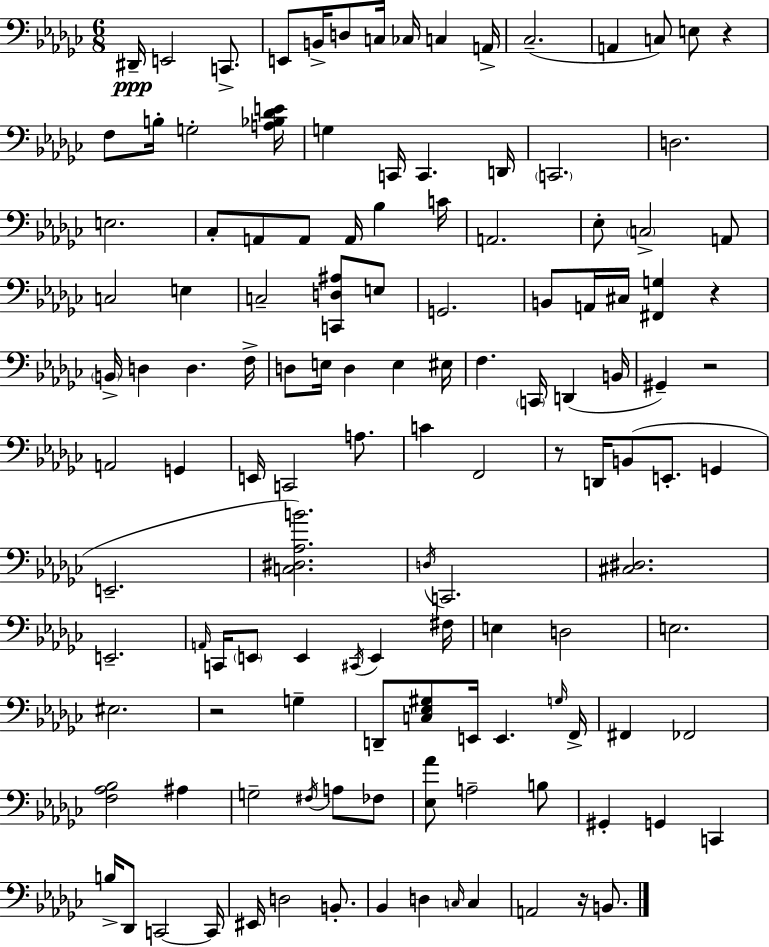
D#2/s E2/h C2/e. E2/e B2/s D3/e C3/s Cb3/s C3/q A2/s Cb3/h. A2/q C3/e E3/e R/q F3/e B3/s G3/h [A3,Bb3,Db4,E4]/s G3/q C2/s C2/q. D2/s C2/h. D3/h. E3/h. Cb3/e A2/e A2/e A2/s Bb3/q C4/s A2/h. Eb3/e C3/h A2/e C3/h E3/q C3/h [C2,D3,A#3]/e E3/e G2/h. B2/e A2/s C#3/s [F#2,G3]/q R/q B2/s D3/q D3/q. F3/s D3/e E3/s D3/q E3/q E#3/s F3/q. C2/s D2/q B2/s G#2/q R/h A2/h G2/q E2/s C2/h A3/e. C4/q F2/h R/e D2/s B2/e E2/e. G2/q E2/h. [C3,D#3,Ab3,B4]/h. {D3/s} C2/h. [C#3,D#3]/h. E2/h. {A2/s} C2/s E2/e E2/q {C#2/s} E2/q F#3/s E3/q D3/h E3/h. E#3/h. R/h G3/q D2/e [C3,Eb3,G#3]/e E2/s E2/q. {G3/s} F2/s F#2/q Fb2/h [F3,Ab3,Bb3]/h A#3/q G3/h {F#3/s} A3/e Fb3/e [Eb3,Ab4]/e A3/h B3/e G#2/q G2/q C2/q B3/s Db2/e C2/h C2/s E#2/s D3/h B2/e. Bb2/q D3/q {C3/s} C3/q A2/h R/s B2/e.